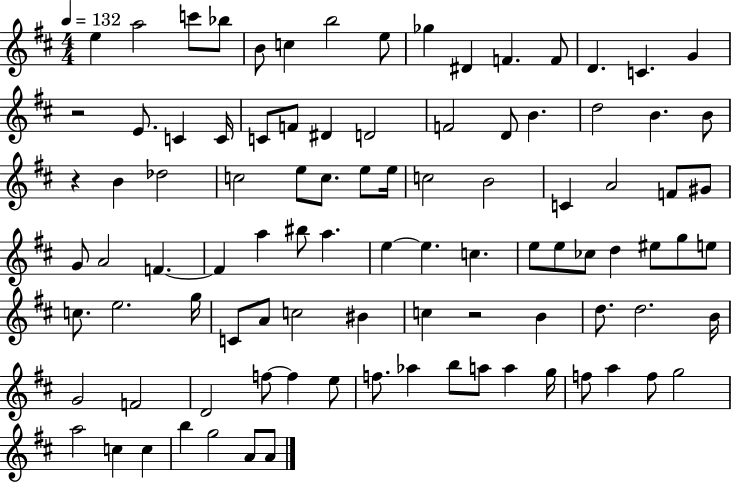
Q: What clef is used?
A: treble